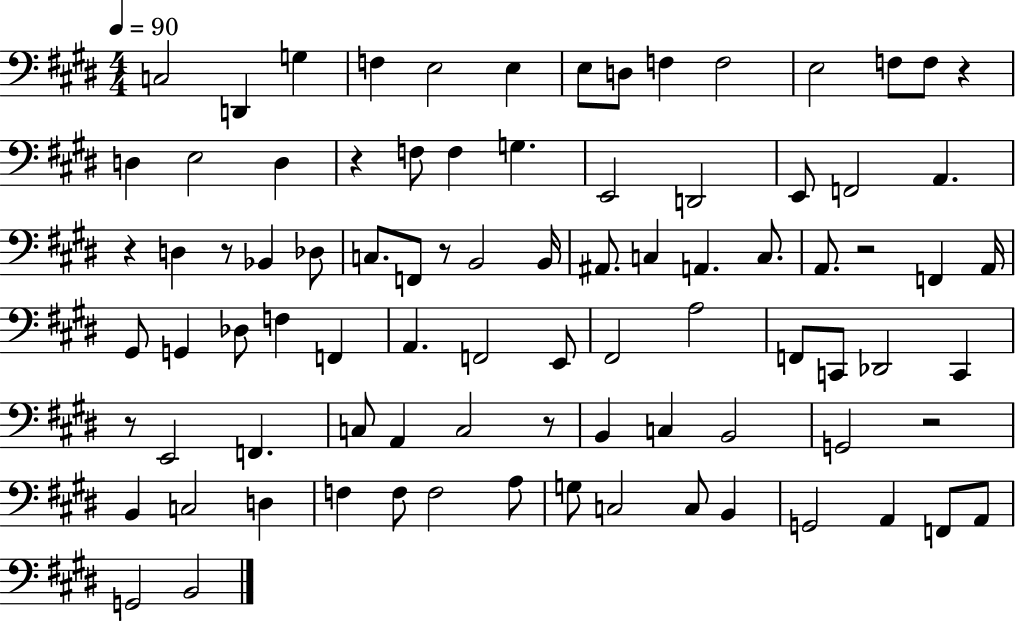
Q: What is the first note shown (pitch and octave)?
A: C3